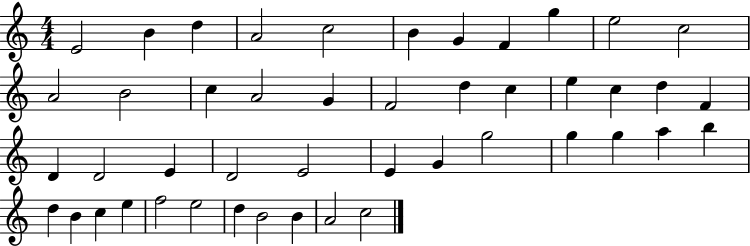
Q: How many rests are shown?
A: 0